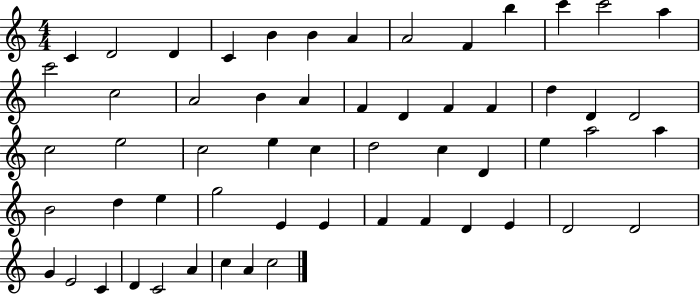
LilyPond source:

{
  \clef treble
  \numericTimeSignature
  \time 4/4
  \key c \major
  c'4 d'2 d'4 | c'4 b'4 b'4 a'4 | a'2 f'4 b''4 | c'''4 c'''2 a''4 | \break c'''2 c''2 | a'2 b'4 a'4 | f'4 d'4 f'4 f'4 | d''4 d'4 d'2 | \break c''2 e''2 | c''2 e''4 c''4 | d''2 c''4 d'4 | e''4 a''2 a''4 | \break b'2 d''4 e''4 | g''2 e'4 e'4 | f'4 f'4 d'4 e'4 | d'2 d'2 | \break g'4 e'2 c'4 | d'4 c'2 a'4 | c''4 a'4 c''2 | \bar "|."
}